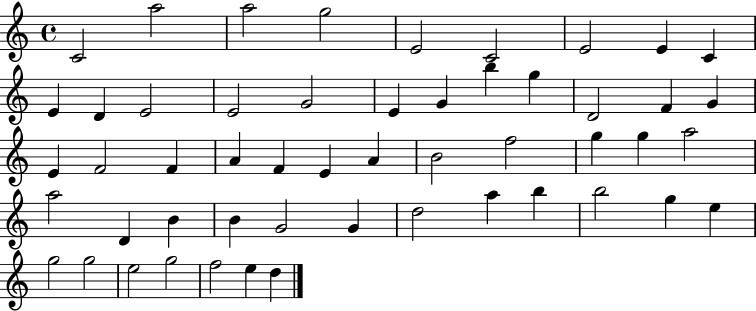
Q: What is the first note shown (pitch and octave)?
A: C4